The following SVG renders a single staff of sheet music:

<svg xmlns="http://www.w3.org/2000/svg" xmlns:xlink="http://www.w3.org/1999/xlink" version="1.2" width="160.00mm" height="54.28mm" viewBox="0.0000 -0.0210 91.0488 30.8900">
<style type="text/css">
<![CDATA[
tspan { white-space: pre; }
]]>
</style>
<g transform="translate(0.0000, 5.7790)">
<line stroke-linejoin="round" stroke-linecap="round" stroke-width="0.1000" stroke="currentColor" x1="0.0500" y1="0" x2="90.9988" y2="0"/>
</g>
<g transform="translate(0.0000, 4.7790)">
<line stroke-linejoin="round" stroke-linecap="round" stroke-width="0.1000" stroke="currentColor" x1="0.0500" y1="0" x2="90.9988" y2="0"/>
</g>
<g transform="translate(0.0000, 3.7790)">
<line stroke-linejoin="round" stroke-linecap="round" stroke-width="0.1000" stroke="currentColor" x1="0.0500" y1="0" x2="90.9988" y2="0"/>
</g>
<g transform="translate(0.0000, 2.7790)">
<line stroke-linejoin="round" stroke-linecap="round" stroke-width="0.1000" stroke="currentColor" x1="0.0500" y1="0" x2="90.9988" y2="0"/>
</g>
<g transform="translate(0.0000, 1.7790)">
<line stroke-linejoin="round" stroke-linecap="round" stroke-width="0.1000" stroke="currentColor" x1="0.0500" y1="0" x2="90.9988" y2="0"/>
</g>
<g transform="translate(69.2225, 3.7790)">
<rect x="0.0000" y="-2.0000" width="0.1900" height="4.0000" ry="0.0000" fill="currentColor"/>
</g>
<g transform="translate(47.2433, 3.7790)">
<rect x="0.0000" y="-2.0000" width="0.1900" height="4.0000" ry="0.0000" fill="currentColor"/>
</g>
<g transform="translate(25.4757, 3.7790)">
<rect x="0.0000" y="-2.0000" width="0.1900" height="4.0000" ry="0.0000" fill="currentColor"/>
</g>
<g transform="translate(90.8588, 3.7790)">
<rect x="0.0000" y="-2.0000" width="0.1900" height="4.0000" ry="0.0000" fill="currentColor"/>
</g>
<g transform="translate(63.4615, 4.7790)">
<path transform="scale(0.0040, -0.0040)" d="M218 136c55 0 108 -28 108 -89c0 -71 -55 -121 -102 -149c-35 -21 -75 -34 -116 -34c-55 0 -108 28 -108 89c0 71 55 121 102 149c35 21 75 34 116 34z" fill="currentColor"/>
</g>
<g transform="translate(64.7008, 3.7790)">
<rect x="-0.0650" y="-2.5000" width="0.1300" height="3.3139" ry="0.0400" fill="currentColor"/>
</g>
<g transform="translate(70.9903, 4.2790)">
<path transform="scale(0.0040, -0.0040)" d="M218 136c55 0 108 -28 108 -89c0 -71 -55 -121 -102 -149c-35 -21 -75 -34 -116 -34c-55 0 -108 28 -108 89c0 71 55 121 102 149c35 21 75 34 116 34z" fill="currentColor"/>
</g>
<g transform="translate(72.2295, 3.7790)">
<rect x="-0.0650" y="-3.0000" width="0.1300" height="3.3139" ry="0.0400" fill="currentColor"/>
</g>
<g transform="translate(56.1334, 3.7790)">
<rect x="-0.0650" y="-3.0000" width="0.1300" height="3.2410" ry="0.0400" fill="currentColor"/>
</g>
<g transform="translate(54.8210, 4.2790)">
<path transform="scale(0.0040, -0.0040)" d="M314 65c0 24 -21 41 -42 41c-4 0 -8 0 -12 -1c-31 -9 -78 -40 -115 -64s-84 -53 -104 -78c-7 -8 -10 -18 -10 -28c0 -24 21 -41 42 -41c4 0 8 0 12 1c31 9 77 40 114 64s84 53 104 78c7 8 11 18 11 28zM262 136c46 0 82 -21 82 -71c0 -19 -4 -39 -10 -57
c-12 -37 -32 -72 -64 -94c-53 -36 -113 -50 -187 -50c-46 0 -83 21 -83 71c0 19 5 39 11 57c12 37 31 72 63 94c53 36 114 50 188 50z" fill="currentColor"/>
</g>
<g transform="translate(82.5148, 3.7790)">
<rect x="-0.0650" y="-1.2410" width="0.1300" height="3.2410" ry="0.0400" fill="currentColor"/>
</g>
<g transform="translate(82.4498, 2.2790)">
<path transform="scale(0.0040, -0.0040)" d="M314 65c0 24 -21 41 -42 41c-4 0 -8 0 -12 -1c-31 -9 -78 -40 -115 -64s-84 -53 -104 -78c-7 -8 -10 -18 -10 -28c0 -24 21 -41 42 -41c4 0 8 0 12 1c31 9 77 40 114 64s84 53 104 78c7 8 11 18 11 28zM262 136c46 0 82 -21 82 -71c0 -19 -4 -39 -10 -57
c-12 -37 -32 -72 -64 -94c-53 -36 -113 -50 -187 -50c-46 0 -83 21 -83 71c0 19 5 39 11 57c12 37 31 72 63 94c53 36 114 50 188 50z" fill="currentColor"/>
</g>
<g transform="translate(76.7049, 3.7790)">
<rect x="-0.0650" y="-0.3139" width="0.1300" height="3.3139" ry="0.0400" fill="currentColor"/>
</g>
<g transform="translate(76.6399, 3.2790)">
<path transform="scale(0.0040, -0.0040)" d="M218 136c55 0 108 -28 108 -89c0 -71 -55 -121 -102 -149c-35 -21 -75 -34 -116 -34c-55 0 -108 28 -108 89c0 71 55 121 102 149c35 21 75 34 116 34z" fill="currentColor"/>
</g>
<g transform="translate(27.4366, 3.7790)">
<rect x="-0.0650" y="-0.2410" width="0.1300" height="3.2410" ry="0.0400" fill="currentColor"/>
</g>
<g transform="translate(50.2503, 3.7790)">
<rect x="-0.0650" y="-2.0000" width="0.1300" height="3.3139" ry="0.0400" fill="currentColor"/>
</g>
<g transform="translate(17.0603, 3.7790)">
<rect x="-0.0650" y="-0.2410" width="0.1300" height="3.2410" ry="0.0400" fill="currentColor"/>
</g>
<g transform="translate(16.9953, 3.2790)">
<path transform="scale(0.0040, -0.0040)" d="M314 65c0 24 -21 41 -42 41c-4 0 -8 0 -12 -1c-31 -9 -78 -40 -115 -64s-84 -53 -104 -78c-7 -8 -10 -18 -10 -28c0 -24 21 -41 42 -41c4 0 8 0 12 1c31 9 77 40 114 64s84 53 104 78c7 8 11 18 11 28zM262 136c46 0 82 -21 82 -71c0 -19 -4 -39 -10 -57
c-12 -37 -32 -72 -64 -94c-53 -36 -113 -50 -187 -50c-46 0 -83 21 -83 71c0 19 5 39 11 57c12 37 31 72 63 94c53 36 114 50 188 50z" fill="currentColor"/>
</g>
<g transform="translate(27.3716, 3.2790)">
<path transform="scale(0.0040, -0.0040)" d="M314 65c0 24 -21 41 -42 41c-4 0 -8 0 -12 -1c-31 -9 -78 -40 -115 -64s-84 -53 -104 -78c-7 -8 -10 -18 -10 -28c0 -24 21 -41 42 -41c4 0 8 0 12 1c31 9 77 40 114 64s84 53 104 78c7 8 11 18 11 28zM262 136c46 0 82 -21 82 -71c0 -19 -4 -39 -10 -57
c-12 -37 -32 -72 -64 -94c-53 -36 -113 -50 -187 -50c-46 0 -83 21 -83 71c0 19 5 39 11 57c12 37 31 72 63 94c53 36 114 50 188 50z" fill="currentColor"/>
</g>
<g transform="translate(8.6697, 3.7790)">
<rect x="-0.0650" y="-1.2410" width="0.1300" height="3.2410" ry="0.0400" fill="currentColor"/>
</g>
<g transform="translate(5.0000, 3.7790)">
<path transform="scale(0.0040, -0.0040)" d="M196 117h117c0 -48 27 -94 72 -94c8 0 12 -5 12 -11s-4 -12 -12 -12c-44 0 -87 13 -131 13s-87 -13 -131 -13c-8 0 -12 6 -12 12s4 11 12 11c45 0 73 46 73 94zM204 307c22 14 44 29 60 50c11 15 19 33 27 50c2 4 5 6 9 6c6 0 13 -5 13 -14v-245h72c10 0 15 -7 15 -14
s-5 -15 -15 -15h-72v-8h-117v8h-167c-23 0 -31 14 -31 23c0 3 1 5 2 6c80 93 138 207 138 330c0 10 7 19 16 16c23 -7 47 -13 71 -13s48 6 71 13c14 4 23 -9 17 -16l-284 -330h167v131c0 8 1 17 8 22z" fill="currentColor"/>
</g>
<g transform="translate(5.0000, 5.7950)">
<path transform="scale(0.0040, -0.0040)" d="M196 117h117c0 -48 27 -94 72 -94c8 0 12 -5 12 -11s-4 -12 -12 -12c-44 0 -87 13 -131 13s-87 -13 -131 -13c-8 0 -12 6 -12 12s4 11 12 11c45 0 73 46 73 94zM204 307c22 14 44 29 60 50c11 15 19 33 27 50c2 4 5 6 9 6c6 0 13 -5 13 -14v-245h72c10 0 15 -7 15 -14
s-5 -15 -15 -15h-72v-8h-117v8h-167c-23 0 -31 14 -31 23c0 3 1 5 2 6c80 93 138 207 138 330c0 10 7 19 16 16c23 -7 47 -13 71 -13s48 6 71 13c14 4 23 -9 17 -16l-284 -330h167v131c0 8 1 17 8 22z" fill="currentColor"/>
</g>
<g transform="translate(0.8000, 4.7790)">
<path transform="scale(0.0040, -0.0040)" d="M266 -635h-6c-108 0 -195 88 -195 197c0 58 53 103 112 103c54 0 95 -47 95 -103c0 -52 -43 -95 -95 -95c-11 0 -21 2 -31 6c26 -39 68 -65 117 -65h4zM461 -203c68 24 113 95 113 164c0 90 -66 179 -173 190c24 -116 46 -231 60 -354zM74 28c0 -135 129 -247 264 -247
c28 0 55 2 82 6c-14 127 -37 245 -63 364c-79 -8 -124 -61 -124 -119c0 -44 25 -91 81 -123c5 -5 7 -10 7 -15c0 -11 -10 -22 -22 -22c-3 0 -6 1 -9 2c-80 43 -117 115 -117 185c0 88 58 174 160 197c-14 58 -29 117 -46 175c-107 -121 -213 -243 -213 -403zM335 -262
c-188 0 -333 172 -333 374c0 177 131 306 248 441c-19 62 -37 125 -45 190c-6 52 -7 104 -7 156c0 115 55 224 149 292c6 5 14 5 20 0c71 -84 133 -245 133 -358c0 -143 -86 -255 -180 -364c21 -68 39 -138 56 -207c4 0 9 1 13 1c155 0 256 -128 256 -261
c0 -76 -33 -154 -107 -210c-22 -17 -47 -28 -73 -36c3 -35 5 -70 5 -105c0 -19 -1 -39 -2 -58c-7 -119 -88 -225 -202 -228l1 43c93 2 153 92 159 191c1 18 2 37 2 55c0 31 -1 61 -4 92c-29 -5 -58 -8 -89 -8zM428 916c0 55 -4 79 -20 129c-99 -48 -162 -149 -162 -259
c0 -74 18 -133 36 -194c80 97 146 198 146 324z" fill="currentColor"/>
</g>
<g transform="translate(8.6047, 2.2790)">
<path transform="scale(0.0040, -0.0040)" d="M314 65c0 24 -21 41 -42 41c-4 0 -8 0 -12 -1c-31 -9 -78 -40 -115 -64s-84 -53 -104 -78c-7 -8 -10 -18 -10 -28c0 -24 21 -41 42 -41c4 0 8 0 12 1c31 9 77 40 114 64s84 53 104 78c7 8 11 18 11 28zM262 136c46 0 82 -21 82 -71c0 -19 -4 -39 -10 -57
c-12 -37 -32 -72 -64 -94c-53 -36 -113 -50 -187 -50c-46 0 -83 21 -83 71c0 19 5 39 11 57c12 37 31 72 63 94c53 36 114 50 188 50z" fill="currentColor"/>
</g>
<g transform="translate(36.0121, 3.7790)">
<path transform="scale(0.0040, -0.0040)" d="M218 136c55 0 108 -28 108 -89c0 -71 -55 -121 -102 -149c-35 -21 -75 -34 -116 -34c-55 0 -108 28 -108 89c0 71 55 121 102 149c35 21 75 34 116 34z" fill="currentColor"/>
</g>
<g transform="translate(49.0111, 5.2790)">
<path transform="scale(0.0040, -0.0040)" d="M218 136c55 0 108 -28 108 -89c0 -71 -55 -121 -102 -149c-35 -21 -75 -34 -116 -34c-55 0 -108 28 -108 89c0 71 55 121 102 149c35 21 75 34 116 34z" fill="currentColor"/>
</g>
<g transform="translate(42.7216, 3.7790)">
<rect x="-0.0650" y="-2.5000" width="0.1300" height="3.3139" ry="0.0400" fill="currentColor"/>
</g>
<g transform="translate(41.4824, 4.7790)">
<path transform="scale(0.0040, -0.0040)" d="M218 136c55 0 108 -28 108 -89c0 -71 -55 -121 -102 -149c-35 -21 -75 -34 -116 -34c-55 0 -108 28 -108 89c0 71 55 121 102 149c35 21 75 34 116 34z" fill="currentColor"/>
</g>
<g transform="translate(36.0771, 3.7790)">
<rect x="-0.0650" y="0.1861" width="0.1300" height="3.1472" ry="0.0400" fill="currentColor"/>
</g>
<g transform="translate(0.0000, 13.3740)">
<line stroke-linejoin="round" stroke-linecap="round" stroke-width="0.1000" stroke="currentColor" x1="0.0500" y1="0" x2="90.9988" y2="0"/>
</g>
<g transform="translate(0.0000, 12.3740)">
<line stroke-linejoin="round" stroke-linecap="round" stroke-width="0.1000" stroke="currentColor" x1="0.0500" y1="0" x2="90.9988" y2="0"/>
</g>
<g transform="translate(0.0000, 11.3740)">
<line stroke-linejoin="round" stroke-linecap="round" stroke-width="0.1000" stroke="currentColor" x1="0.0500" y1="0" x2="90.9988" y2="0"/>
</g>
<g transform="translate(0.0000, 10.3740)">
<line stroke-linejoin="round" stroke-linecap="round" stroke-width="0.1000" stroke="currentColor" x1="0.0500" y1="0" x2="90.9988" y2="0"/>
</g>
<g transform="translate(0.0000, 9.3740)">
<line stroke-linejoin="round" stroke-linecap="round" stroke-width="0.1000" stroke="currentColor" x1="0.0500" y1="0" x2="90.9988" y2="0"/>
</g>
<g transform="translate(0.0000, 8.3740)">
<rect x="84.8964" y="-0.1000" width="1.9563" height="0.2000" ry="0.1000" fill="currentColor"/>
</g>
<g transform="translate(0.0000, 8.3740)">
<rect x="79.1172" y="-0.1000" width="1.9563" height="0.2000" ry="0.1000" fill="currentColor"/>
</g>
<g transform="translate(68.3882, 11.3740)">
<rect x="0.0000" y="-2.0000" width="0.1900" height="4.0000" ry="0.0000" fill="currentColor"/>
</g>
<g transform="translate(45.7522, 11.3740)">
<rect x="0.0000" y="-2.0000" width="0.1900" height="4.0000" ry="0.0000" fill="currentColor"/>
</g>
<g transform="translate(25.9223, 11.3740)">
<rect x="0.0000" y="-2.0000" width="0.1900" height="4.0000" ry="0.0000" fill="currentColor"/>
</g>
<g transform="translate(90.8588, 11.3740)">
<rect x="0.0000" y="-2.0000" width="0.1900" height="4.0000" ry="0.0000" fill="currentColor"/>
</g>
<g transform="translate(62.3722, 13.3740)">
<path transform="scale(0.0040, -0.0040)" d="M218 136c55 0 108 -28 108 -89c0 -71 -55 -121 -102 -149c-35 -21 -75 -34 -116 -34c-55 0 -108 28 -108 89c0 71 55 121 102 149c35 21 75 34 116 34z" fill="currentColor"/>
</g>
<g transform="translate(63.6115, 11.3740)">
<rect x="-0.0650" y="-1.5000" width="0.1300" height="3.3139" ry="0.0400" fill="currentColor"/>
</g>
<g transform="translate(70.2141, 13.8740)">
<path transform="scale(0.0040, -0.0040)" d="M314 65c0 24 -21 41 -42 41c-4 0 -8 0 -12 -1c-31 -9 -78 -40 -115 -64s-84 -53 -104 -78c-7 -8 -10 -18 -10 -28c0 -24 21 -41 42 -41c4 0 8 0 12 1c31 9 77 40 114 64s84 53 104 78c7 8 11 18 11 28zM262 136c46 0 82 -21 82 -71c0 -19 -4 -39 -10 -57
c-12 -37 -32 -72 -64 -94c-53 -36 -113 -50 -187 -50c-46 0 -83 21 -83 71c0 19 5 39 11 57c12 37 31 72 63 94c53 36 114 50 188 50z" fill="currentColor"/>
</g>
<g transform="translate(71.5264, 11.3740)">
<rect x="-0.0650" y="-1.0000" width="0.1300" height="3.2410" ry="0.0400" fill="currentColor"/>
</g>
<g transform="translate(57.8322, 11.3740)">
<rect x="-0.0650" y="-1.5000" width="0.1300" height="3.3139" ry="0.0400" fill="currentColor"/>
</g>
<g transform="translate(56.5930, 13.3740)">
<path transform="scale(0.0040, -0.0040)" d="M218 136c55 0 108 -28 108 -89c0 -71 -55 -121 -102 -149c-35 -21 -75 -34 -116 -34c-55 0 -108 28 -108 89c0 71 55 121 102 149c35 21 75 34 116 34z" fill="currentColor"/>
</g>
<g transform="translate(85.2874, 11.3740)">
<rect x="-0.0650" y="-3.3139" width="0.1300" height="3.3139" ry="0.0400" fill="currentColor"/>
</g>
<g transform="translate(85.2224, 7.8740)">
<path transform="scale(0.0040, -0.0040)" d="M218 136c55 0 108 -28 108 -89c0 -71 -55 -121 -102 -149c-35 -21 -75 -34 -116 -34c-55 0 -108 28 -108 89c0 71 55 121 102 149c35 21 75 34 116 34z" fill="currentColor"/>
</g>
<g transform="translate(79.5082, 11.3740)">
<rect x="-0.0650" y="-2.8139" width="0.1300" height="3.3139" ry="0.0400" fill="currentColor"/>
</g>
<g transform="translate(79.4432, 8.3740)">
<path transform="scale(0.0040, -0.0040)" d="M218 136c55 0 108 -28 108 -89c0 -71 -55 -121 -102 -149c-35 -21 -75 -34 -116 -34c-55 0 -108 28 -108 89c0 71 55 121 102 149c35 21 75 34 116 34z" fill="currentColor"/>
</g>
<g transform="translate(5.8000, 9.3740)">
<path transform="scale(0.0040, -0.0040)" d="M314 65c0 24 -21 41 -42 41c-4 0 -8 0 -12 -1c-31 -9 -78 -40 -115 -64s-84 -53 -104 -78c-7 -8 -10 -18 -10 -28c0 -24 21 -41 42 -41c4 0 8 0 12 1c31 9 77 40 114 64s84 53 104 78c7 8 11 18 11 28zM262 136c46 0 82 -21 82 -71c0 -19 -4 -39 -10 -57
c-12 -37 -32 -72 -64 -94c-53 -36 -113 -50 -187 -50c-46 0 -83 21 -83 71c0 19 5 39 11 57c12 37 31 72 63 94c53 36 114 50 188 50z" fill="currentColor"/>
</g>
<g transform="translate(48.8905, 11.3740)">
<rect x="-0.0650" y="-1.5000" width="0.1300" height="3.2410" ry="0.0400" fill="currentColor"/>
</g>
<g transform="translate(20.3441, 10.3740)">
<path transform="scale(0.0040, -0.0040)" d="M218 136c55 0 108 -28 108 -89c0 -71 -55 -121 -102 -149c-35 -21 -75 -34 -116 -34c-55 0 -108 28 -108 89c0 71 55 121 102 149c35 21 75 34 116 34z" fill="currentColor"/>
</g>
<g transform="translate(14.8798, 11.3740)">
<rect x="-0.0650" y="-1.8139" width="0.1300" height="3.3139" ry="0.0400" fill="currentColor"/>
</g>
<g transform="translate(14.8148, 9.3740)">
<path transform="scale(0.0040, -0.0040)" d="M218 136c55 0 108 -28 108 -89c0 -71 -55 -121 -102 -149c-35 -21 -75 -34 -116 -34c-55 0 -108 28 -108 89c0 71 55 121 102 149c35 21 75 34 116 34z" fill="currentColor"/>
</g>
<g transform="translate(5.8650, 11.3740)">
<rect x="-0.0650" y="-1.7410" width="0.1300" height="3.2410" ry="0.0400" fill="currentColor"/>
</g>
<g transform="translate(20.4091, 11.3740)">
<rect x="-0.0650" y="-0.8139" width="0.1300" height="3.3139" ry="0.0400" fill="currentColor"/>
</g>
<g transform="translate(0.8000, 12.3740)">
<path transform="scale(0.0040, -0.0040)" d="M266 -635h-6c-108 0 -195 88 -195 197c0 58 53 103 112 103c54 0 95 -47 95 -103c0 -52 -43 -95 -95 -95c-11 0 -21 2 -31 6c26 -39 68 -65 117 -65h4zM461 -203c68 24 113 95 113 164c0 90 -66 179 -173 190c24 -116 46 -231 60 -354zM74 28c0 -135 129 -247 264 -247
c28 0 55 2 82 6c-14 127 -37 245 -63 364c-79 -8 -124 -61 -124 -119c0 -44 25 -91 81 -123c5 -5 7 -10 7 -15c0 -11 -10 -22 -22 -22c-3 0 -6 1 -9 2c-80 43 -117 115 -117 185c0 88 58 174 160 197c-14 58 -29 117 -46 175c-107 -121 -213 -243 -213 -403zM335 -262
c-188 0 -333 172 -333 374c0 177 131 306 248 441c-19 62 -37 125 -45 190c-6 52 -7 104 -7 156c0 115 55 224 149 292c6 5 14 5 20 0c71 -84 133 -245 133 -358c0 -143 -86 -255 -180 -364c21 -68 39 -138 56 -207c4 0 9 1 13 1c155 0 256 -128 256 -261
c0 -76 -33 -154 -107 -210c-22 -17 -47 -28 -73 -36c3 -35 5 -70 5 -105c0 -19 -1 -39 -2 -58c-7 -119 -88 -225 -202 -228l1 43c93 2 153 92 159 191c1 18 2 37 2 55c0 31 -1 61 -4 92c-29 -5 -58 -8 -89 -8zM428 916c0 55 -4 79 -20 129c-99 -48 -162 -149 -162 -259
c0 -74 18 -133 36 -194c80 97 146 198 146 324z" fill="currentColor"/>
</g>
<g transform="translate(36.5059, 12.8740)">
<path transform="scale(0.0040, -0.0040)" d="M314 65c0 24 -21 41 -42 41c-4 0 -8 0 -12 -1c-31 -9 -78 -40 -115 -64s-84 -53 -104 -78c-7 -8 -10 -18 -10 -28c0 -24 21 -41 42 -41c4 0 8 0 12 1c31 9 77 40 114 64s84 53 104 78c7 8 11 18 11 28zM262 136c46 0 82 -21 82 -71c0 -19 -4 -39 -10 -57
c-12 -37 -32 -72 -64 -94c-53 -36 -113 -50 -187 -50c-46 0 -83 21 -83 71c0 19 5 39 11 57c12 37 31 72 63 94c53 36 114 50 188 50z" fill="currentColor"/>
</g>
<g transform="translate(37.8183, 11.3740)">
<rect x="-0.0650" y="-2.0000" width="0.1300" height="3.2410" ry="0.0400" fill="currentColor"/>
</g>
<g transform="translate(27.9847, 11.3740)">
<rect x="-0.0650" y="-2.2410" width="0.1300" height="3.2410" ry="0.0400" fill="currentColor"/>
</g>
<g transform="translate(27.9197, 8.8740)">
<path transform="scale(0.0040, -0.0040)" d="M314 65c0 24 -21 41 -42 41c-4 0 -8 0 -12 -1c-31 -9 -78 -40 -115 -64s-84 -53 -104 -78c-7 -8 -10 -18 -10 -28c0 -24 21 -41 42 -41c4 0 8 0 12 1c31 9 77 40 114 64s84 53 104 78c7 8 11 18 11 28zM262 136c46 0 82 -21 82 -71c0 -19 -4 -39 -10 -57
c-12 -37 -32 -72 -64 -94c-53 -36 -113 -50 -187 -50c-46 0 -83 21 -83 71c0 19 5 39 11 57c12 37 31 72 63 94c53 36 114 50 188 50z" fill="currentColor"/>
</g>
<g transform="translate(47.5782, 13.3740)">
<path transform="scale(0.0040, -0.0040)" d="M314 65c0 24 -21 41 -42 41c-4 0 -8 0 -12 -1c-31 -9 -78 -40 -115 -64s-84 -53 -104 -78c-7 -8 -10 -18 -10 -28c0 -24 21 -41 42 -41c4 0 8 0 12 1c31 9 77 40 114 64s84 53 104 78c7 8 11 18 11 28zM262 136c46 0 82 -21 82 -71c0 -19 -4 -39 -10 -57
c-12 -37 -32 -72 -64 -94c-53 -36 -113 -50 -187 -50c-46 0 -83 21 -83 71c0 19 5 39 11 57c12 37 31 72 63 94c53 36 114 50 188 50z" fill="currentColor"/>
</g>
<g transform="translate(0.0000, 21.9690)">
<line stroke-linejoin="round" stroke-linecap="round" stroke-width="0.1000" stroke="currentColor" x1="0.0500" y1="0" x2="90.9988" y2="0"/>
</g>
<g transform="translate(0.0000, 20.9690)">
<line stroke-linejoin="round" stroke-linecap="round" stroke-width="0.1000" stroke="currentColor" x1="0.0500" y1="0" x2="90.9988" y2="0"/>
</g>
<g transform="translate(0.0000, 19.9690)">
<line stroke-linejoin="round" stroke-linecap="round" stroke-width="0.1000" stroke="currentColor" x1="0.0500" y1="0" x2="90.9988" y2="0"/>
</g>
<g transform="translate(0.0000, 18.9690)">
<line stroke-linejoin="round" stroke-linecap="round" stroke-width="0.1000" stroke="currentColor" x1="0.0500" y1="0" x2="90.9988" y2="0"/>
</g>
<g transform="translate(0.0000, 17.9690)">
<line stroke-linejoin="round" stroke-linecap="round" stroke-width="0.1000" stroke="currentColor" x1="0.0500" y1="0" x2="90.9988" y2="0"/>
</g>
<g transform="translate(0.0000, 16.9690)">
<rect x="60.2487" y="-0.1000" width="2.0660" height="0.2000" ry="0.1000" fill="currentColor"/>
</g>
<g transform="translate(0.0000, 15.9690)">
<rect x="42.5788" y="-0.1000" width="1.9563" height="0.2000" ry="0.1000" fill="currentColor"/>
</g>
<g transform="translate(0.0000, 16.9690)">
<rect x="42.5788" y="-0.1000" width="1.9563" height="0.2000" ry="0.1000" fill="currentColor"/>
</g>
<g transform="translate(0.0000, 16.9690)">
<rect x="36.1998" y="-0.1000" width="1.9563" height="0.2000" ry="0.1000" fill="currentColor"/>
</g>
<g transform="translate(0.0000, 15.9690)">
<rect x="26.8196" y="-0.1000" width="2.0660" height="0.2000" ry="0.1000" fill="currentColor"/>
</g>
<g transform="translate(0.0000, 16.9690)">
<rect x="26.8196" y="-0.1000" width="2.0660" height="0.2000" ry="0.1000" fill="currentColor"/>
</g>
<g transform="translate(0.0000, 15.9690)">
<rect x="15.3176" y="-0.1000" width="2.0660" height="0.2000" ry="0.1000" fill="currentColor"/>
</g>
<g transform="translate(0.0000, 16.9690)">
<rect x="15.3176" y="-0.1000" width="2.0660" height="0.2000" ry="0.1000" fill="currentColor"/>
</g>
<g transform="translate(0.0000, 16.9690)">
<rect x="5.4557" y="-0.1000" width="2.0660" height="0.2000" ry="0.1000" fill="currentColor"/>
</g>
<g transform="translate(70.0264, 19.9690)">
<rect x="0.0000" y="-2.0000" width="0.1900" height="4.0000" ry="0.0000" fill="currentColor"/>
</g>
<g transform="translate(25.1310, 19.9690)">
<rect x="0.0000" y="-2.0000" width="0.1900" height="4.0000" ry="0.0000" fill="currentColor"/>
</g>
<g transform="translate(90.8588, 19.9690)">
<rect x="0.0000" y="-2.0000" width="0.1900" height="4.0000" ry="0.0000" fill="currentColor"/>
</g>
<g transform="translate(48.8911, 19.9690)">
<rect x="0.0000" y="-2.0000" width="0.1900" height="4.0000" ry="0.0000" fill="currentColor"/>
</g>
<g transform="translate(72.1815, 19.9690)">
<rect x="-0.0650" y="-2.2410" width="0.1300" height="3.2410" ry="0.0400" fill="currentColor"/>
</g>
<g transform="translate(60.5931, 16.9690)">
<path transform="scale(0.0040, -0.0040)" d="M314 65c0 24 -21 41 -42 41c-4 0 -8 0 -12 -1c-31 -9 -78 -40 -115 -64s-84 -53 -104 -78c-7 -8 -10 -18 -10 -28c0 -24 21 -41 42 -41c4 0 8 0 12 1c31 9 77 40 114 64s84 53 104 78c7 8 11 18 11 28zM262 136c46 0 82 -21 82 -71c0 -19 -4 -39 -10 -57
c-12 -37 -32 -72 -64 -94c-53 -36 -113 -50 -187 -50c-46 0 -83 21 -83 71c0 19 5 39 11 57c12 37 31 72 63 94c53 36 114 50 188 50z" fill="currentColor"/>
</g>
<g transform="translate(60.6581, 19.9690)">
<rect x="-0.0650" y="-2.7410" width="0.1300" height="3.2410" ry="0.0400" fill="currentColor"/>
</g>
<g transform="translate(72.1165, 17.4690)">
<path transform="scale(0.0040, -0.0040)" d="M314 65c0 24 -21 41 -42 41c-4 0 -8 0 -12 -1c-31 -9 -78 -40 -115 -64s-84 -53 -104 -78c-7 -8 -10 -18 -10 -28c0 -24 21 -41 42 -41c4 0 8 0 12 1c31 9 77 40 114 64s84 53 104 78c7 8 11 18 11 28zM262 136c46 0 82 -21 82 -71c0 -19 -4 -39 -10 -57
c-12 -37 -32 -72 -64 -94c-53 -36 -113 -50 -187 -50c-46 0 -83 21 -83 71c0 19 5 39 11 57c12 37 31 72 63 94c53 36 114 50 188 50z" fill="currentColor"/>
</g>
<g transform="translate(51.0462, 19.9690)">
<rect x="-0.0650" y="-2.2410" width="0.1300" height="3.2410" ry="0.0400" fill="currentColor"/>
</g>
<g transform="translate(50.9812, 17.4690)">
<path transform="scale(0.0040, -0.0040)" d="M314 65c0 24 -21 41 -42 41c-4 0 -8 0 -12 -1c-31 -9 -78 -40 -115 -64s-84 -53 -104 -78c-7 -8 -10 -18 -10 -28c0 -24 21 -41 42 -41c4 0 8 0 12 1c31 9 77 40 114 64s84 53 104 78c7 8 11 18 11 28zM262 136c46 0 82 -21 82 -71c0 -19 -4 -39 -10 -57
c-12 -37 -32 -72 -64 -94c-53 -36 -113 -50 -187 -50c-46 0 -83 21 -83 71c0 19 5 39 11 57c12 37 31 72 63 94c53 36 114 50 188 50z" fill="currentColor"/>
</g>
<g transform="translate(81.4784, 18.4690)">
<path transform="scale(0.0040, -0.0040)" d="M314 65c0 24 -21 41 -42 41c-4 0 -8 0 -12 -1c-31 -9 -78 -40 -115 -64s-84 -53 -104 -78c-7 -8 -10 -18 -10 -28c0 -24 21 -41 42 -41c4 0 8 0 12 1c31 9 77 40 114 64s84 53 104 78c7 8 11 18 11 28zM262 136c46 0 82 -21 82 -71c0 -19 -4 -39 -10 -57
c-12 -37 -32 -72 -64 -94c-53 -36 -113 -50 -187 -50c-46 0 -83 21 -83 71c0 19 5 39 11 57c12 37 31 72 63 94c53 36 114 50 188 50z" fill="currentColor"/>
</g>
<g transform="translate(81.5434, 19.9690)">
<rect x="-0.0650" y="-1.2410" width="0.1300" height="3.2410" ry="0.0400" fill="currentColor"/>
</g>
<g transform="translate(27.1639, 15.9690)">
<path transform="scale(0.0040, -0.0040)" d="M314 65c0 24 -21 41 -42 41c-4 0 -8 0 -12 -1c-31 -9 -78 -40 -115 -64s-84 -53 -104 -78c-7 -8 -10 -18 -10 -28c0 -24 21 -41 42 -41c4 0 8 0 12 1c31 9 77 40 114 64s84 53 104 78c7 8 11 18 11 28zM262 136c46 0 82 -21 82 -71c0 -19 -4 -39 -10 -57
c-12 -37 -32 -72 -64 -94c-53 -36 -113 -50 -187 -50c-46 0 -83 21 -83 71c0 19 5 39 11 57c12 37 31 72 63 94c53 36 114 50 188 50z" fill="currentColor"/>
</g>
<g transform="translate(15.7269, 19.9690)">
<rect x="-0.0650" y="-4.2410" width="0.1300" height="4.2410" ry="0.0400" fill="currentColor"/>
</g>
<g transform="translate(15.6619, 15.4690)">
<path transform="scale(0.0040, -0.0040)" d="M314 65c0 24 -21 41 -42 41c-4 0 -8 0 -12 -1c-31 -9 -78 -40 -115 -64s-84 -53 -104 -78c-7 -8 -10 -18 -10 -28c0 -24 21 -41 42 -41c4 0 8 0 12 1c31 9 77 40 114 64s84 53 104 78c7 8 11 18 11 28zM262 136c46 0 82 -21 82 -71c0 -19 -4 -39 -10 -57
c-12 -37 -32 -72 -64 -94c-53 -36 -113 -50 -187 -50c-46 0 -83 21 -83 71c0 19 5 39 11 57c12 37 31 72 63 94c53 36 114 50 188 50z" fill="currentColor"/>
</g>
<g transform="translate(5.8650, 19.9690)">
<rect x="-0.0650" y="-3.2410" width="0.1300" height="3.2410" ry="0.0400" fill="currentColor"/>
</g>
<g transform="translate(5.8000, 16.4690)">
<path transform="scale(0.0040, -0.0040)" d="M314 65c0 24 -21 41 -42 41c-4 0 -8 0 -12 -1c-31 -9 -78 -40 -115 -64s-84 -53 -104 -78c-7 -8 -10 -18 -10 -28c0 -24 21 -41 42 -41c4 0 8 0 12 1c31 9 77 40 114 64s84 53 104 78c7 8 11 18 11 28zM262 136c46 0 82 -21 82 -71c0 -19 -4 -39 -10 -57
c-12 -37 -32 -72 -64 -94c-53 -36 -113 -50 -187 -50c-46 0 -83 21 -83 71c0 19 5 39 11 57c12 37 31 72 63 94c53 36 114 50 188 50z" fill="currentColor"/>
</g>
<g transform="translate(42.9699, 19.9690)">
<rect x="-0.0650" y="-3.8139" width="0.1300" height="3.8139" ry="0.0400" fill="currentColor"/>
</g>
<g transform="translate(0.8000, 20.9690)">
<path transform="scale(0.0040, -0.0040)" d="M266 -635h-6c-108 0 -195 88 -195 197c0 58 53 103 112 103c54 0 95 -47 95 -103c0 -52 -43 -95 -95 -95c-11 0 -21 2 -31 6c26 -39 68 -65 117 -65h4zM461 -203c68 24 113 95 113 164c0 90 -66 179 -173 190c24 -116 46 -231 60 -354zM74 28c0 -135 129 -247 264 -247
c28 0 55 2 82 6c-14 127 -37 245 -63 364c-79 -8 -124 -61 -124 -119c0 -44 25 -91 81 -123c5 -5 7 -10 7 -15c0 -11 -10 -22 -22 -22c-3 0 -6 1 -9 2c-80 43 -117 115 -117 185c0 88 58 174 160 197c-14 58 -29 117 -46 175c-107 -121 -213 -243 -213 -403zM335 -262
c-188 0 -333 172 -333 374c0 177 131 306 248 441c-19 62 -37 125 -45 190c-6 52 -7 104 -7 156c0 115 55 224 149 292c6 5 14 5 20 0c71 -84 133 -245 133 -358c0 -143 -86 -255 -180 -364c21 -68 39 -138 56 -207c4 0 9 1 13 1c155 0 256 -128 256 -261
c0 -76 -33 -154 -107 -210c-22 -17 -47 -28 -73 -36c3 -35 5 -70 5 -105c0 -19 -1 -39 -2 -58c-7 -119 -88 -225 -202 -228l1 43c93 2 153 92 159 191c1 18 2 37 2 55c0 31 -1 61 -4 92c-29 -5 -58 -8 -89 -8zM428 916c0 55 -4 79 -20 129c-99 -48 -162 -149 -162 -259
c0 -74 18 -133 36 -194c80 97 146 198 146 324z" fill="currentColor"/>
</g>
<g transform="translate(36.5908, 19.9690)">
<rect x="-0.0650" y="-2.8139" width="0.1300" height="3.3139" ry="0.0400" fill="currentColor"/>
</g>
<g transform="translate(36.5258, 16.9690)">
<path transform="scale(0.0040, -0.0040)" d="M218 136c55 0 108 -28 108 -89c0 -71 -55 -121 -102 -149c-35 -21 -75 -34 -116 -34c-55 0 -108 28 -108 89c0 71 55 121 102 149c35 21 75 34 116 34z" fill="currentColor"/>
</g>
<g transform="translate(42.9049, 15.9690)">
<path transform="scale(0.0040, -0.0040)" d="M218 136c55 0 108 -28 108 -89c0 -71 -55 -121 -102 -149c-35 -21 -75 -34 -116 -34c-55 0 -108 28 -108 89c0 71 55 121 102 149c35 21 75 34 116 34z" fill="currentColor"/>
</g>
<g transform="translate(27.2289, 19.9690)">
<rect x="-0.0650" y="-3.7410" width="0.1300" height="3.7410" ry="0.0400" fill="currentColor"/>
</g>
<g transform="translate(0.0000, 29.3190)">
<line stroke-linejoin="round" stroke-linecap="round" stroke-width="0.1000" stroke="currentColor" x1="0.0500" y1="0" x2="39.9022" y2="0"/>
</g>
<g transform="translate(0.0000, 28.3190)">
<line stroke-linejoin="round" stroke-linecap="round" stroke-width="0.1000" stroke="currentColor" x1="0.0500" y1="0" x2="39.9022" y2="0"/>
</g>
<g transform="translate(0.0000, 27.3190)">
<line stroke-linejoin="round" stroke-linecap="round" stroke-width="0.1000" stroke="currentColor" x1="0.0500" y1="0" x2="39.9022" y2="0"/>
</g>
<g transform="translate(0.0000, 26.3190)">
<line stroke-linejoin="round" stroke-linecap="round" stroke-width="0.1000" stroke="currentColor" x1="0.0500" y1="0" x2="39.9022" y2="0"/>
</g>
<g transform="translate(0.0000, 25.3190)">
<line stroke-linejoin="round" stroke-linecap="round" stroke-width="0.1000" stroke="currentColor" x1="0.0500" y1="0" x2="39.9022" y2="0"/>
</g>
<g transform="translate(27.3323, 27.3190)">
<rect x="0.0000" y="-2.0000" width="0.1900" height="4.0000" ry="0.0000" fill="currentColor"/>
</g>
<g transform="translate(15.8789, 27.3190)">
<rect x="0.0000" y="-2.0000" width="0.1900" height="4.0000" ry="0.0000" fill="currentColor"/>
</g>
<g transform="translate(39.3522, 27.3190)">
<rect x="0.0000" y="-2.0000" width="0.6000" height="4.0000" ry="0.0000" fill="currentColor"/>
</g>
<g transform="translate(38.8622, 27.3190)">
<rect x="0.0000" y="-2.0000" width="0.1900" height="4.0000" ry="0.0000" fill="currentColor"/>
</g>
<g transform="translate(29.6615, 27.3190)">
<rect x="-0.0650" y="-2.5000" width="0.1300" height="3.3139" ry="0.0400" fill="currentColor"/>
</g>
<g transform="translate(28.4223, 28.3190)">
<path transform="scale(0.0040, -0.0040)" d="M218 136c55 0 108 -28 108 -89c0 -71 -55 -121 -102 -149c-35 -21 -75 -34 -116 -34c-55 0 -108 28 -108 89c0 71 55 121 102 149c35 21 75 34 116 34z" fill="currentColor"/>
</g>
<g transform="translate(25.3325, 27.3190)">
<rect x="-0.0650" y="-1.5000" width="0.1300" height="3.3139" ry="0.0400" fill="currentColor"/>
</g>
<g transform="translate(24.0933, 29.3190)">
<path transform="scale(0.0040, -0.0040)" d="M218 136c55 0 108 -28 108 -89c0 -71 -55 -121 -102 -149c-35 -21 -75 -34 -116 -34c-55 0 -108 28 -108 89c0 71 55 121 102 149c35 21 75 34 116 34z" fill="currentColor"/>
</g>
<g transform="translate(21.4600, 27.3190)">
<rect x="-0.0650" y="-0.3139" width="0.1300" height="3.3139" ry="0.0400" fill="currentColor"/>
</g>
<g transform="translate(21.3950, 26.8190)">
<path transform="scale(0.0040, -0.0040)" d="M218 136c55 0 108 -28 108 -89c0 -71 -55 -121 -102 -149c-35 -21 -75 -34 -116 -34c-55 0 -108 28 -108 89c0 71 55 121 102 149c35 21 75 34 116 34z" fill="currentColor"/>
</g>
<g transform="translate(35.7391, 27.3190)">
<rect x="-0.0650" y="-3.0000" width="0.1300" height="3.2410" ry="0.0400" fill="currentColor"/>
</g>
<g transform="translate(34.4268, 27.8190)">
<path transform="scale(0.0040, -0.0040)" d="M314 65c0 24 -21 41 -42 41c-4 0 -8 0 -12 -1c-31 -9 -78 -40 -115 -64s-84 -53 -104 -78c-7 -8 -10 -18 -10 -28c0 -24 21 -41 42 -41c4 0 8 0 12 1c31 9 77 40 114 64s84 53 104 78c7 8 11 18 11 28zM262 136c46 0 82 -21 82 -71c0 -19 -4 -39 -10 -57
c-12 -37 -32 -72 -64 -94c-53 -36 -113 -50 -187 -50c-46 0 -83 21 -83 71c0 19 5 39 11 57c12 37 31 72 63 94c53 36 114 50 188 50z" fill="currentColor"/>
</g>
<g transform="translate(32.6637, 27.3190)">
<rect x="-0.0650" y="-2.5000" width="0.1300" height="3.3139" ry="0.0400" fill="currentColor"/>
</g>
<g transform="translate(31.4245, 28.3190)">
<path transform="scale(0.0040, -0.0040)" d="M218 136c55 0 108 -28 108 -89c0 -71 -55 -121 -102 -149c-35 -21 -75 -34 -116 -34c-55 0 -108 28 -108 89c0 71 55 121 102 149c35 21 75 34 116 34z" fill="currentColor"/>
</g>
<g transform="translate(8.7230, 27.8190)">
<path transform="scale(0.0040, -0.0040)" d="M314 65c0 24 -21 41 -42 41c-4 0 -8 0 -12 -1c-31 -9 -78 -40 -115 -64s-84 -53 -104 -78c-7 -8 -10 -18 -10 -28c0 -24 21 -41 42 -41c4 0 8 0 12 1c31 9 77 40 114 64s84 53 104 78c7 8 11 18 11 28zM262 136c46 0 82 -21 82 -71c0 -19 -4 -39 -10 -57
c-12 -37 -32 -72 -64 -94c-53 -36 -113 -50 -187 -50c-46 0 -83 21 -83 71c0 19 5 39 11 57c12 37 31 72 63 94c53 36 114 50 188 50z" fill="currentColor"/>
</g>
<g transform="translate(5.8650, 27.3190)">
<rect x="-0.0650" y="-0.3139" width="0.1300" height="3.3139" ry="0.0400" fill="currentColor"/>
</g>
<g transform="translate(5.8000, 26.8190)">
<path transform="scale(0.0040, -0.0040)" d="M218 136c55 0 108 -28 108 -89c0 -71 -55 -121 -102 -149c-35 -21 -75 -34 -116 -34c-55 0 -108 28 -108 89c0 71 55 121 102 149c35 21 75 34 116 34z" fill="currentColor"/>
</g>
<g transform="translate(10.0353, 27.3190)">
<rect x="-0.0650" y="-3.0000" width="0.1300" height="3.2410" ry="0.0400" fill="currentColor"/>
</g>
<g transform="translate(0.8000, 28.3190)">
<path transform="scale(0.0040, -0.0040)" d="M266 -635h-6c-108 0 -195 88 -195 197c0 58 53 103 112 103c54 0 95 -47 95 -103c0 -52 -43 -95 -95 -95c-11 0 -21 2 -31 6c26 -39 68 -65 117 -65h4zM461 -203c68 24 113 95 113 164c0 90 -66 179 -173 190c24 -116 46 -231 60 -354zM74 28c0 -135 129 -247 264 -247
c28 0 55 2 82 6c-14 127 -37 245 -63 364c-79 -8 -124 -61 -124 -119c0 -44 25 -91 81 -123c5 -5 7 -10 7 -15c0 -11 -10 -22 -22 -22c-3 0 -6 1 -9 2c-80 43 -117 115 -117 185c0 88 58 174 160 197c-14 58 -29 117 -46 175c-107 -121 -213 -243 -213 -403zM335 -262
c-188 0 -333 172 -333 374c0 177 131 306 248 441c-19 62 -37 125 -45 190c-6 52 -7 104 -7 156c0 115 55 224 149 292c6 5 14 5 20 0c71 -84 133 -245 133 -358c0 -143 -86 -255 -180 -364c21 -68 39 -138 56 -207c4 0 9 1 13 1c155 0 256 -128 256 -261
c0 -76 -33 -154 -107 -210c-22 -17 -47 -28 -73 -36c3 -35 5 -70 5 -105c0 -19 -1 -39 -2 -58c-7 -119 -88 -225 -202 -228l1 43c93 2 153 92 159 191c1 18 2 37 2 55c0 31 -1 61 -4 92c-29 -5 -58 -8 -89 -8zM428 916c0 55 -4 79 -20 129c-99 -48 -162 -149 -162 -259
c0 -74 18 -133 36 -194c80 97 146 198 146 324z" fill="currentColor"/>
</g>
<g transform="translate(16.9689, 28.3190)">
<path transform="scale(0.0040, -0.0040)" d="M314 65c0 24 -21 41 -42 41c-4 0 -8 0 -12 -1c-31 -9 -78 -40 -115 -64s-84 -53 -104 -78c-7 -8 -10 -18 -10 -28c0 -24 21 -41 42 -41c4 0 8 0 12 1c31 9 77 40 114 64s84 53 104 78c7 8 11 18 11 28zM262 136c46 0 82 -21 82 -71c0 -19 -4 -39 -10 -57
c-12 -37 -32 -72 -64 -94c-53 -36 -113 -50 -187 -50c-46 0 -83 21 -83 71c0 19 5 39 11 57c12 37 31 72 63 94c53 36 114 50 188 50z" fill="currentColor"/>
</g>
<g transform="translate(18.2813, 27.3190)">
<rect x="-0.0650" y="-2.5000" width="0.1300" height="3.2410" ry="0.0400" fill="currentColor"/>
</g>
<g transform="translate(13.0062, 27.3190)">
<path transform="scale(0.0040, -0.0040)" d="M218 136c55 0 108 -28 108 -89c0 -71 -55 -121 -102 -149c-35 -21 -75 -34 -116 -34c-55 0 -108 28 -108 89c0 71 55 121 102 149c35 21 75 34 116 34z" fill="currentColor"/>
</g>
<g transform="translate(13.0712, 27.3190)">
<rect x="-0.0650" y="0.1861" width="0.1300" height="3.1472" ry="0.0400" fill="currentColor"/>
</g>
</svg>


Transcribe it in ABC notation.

X:1
T:
M:4/4
L:1/8
K:C
e4 c4 | c4 B2 G2 | F2 A4 G2 | A2 c2 e4 |
f4 f2 d2 | g4 F4 | E4 E2 E2 | D4 a2 b2 |
b4 d'4 | c'4 a2 c'2 | g4 a4 | g4 e4 |
c2 A4 B2 | G4 c2 E2 | G2 G2 A4 |]